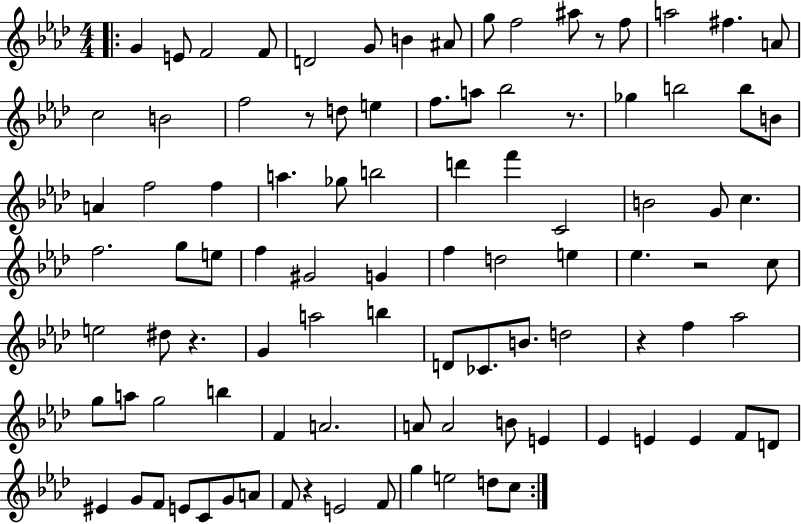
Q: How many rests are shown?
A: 7